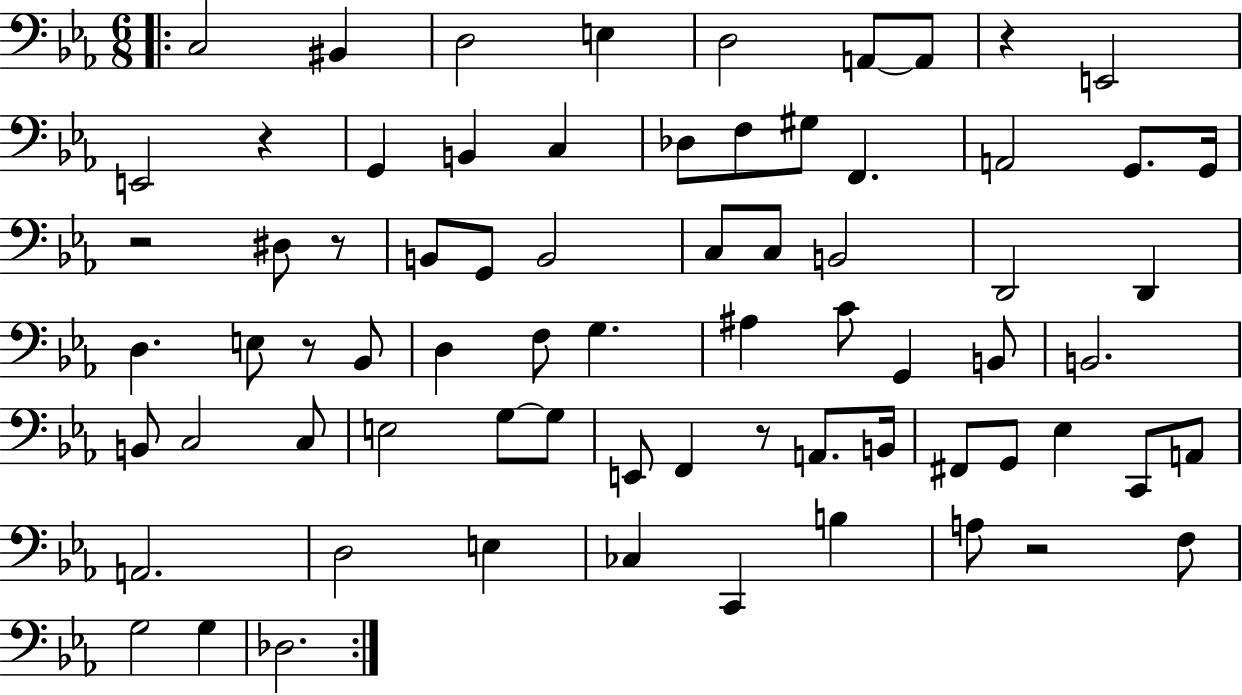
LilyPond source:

{
  \clef bass
  \numericTimeSignature
  \time 6/8
  \key ees \major
  \repeat volta 2 { \bar ".|:" c2 bis,4 | d2 e4 | d2 a,8~ a,8 | r4 e,2 | \break e,2 r4 | g,4 b,4 c4 | des8 f8 gis8 f,4. | a,2 g,8. g,16 | \break r2 dis8 r8 | b,8 g,8 b,2 | c8 c8 b,2 | d,2 d,4 | \break d4. e8 r8 bes,8 | d4 f8 g4. | ais4 c'8 g,4 b,8 | b,2. | \break b,8 c2 c8 | e2 g8~ g8 | e,8 f,4 r8 a,8. b,16 | fis,8 g,8 ees4 c,8 a,8 | \break a,2. | d2 e4 | ces4 c,4 b4 | a8 r2 f8 | \break g2 g4 | des2. | }
}